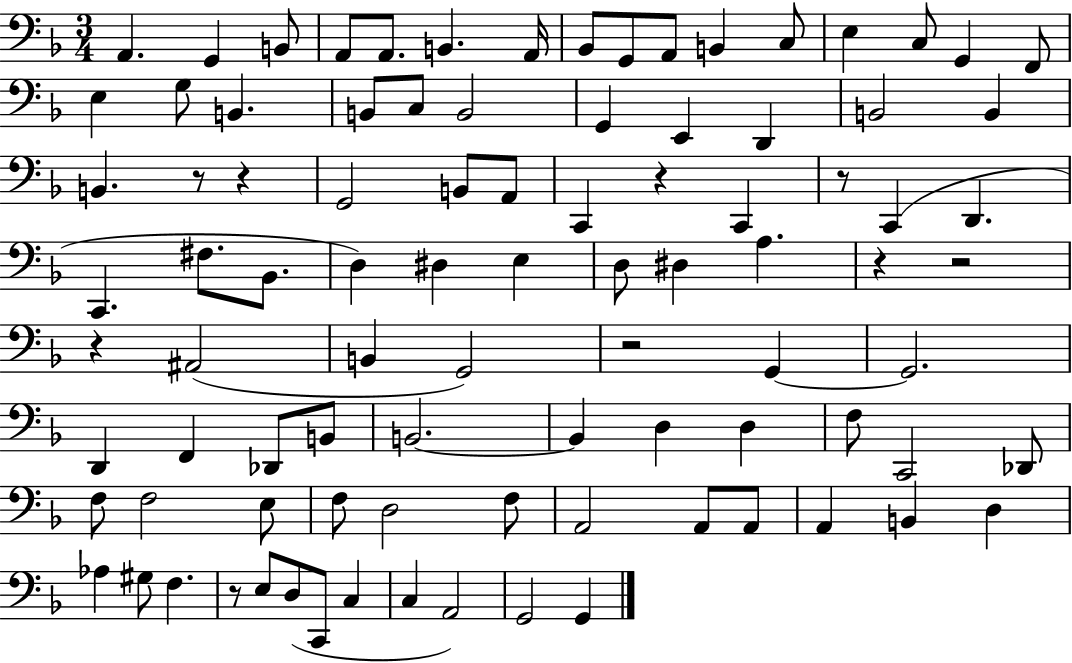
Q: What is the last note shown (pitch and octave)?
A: G2